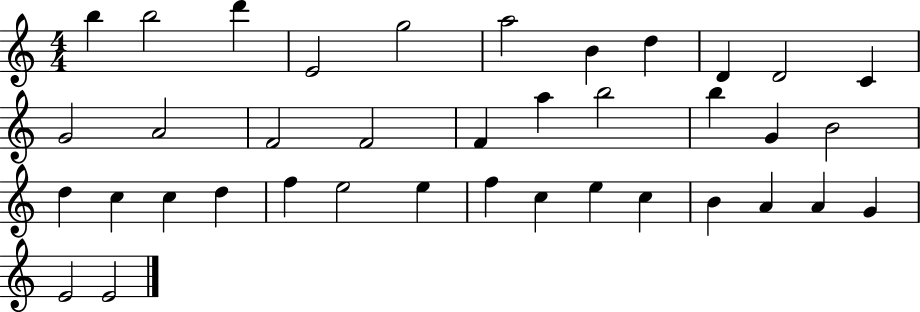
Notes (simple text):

B5/q B5/h D6/q E4/h G5/h A5/h B4/q D5/q D4/q D4/h C4/q G4/h A4/h F4/h F4/h F4/q A5/q B5/h B5/q G4/q B4/h D5/q C5/q C5/q D5/q F5/q E5/h E5/q F5/q C5/q E5/q C5/q B4/q A4/q A4/q G4/q E4/h E4/h